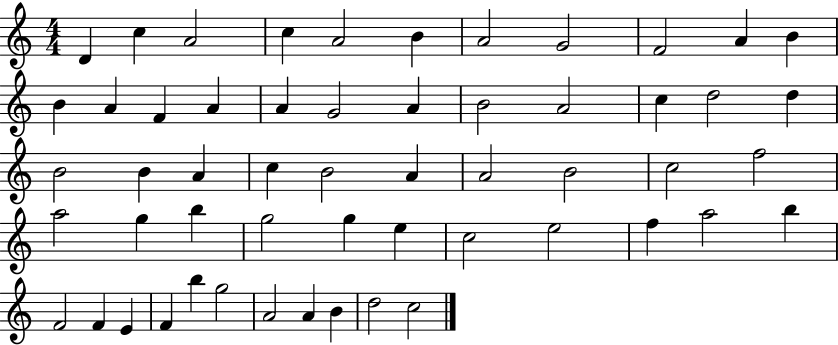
X:1
T:
M:4/4
L:1/8
K:C
D2 c2 A4 | c2 A4 B2 | A4 G4 | F4 A2 B2 |
B2 A2 F2 A2 | A2 G4 A2 | B4 A4 | c2 d4 d2 |
B4 B2 A2 | c2 B4 A2 | A4 B4 | c4 f4 |
a4 g2 b2 | g4 g2 e2 | c4 e4 | f2 a4 b2 |
F4 F2 E2 | F2 b2 g4 | A4 A2 B2 | d4 c4 |]